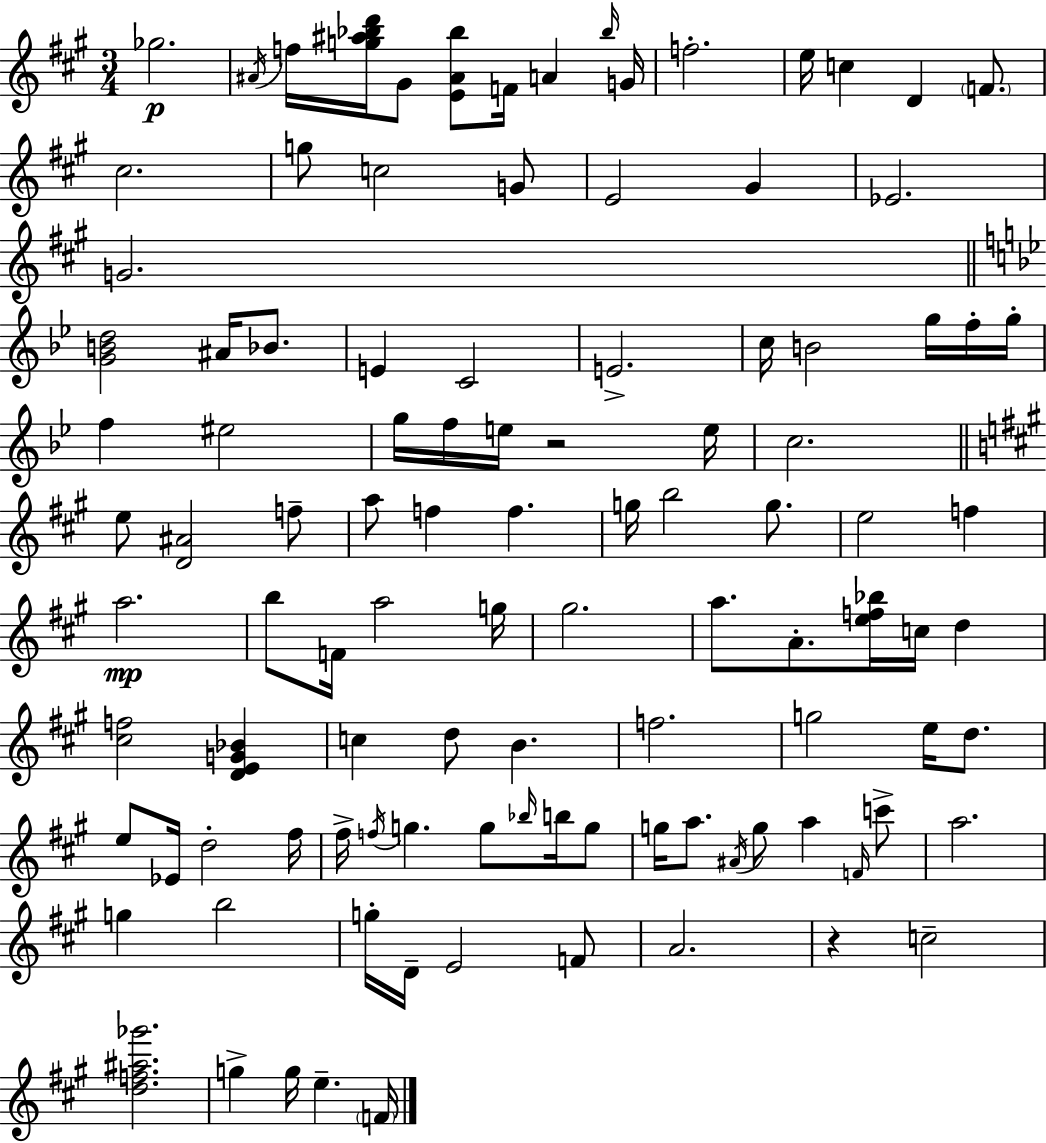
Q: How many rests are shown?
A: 2